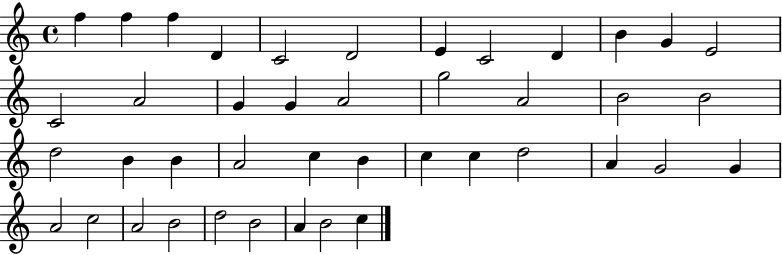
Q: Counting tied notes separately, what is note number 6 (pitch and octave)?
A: D4